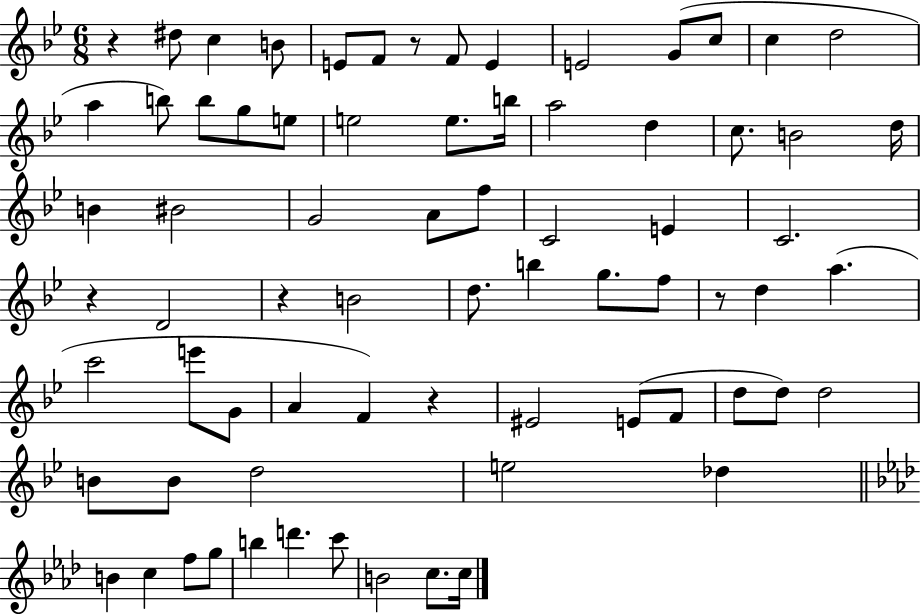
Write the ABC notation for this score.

X:1
T:
M:6/8
L:1/8
K:Bb
z2 ^d c2 =B | =E F z F =E2 | =E4 (G c | c2 d4 |
a2 =b) =b g =e | =e4 =e3/2 =b/2 | a4 d2 | c3/2 =B4 d/2 |
=B2 ^B4 | G4 A f | C4 =E2 | C6 |
z2 D4 | z2 =B4 | d3/2 =b2 g3/2 f | z d2 (a3 |
c'4 =e' G | A2 F2) z2 | ^E4 (=E F | d d) d4 |
=B =B d4 | =e4 _d2 ||
K:Ab
=B2 c2 f g | =b2 =d'3 c' | =B4 c3/2 c/2 |]